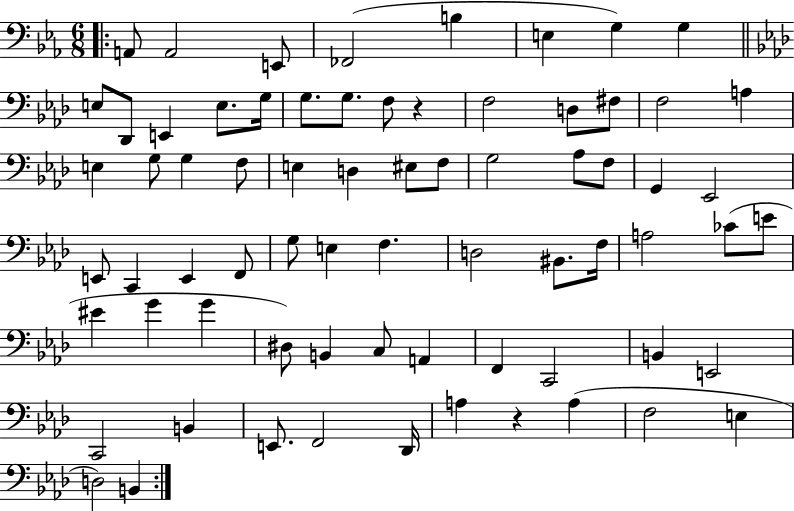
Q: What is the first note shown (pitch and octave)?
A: A2